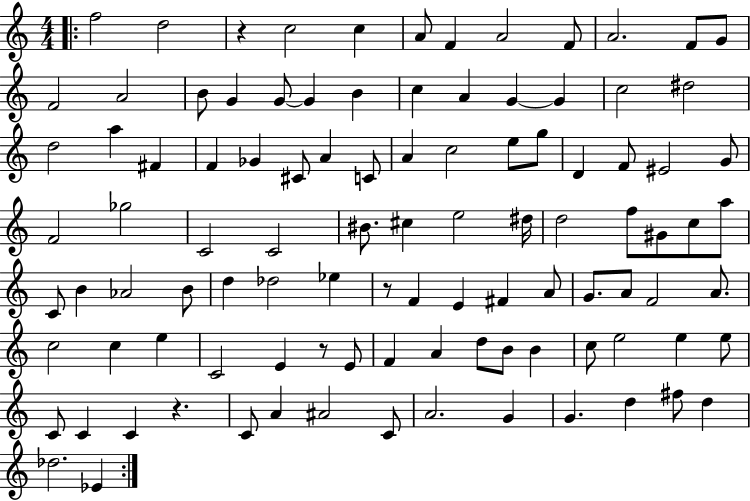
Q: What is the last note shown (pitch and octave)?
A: Eb4